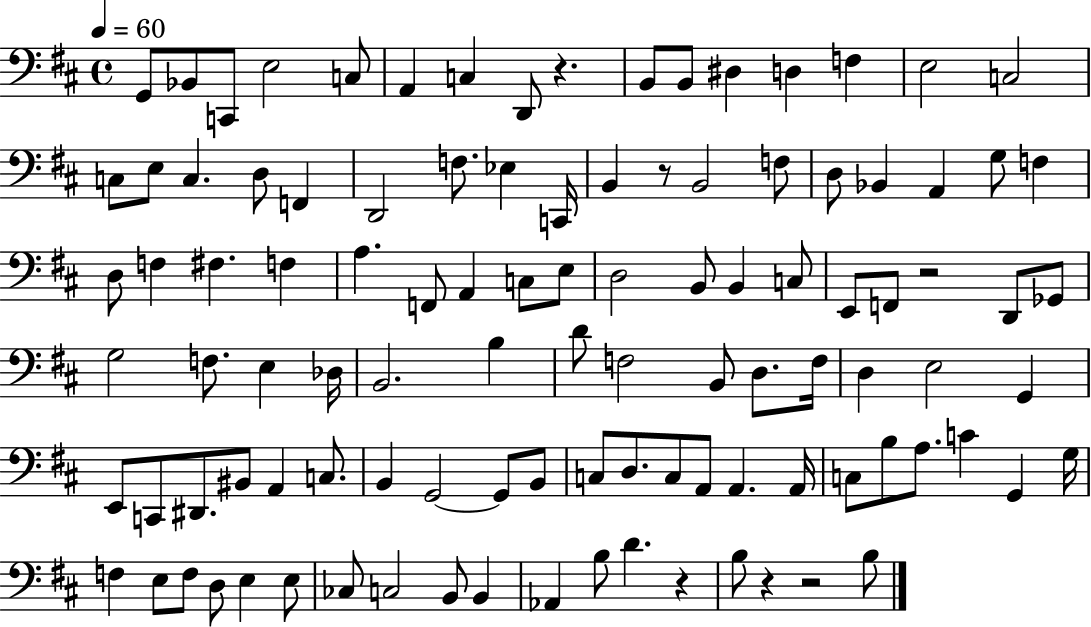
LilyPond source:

{
  \clef bass
  \time 4/4
  \defaultTimeSignature
  \key d \major
  \tempo 4 = 60
  g,8 bes,8 c,8 e2 c8 | a,4 c4 d,8 r4. | b,8 b,8 dis4 d4 f4 | e2 c2 | \break c8 e8 c4. d8 f,4 | d,2 f8. ees4 c,16 | b,4 r8 b,2 f8 | d8 bes,4 a,4 g8 f4 | \break d8 f4 fis4. f4 | a4. f,8 a,4 c8 e8 | d2 b,8 b,4 c8 | e,8 f,8 r2 d,8 ges,8 | \break g2 f8. e4 des16 | b,2. b4 | d'8 f2 b,8 d8. f16 | d4 e2 g,4 | \break e,8 c,8 dis,8. bis,8 a,4 c8. | b,4 g,2~ g,8 b,8 | c8 d8. c8 a,8 a,4. a,16 | c8 b8 a8. c'4 g,4 g16 | \break f4 e8 f8 d8 e4 e8 | ces8 c2 b,8 b,4 | aes,4 b8 d'4. r4 | b8 r4 r2 b8 | \break \bar "|."
}